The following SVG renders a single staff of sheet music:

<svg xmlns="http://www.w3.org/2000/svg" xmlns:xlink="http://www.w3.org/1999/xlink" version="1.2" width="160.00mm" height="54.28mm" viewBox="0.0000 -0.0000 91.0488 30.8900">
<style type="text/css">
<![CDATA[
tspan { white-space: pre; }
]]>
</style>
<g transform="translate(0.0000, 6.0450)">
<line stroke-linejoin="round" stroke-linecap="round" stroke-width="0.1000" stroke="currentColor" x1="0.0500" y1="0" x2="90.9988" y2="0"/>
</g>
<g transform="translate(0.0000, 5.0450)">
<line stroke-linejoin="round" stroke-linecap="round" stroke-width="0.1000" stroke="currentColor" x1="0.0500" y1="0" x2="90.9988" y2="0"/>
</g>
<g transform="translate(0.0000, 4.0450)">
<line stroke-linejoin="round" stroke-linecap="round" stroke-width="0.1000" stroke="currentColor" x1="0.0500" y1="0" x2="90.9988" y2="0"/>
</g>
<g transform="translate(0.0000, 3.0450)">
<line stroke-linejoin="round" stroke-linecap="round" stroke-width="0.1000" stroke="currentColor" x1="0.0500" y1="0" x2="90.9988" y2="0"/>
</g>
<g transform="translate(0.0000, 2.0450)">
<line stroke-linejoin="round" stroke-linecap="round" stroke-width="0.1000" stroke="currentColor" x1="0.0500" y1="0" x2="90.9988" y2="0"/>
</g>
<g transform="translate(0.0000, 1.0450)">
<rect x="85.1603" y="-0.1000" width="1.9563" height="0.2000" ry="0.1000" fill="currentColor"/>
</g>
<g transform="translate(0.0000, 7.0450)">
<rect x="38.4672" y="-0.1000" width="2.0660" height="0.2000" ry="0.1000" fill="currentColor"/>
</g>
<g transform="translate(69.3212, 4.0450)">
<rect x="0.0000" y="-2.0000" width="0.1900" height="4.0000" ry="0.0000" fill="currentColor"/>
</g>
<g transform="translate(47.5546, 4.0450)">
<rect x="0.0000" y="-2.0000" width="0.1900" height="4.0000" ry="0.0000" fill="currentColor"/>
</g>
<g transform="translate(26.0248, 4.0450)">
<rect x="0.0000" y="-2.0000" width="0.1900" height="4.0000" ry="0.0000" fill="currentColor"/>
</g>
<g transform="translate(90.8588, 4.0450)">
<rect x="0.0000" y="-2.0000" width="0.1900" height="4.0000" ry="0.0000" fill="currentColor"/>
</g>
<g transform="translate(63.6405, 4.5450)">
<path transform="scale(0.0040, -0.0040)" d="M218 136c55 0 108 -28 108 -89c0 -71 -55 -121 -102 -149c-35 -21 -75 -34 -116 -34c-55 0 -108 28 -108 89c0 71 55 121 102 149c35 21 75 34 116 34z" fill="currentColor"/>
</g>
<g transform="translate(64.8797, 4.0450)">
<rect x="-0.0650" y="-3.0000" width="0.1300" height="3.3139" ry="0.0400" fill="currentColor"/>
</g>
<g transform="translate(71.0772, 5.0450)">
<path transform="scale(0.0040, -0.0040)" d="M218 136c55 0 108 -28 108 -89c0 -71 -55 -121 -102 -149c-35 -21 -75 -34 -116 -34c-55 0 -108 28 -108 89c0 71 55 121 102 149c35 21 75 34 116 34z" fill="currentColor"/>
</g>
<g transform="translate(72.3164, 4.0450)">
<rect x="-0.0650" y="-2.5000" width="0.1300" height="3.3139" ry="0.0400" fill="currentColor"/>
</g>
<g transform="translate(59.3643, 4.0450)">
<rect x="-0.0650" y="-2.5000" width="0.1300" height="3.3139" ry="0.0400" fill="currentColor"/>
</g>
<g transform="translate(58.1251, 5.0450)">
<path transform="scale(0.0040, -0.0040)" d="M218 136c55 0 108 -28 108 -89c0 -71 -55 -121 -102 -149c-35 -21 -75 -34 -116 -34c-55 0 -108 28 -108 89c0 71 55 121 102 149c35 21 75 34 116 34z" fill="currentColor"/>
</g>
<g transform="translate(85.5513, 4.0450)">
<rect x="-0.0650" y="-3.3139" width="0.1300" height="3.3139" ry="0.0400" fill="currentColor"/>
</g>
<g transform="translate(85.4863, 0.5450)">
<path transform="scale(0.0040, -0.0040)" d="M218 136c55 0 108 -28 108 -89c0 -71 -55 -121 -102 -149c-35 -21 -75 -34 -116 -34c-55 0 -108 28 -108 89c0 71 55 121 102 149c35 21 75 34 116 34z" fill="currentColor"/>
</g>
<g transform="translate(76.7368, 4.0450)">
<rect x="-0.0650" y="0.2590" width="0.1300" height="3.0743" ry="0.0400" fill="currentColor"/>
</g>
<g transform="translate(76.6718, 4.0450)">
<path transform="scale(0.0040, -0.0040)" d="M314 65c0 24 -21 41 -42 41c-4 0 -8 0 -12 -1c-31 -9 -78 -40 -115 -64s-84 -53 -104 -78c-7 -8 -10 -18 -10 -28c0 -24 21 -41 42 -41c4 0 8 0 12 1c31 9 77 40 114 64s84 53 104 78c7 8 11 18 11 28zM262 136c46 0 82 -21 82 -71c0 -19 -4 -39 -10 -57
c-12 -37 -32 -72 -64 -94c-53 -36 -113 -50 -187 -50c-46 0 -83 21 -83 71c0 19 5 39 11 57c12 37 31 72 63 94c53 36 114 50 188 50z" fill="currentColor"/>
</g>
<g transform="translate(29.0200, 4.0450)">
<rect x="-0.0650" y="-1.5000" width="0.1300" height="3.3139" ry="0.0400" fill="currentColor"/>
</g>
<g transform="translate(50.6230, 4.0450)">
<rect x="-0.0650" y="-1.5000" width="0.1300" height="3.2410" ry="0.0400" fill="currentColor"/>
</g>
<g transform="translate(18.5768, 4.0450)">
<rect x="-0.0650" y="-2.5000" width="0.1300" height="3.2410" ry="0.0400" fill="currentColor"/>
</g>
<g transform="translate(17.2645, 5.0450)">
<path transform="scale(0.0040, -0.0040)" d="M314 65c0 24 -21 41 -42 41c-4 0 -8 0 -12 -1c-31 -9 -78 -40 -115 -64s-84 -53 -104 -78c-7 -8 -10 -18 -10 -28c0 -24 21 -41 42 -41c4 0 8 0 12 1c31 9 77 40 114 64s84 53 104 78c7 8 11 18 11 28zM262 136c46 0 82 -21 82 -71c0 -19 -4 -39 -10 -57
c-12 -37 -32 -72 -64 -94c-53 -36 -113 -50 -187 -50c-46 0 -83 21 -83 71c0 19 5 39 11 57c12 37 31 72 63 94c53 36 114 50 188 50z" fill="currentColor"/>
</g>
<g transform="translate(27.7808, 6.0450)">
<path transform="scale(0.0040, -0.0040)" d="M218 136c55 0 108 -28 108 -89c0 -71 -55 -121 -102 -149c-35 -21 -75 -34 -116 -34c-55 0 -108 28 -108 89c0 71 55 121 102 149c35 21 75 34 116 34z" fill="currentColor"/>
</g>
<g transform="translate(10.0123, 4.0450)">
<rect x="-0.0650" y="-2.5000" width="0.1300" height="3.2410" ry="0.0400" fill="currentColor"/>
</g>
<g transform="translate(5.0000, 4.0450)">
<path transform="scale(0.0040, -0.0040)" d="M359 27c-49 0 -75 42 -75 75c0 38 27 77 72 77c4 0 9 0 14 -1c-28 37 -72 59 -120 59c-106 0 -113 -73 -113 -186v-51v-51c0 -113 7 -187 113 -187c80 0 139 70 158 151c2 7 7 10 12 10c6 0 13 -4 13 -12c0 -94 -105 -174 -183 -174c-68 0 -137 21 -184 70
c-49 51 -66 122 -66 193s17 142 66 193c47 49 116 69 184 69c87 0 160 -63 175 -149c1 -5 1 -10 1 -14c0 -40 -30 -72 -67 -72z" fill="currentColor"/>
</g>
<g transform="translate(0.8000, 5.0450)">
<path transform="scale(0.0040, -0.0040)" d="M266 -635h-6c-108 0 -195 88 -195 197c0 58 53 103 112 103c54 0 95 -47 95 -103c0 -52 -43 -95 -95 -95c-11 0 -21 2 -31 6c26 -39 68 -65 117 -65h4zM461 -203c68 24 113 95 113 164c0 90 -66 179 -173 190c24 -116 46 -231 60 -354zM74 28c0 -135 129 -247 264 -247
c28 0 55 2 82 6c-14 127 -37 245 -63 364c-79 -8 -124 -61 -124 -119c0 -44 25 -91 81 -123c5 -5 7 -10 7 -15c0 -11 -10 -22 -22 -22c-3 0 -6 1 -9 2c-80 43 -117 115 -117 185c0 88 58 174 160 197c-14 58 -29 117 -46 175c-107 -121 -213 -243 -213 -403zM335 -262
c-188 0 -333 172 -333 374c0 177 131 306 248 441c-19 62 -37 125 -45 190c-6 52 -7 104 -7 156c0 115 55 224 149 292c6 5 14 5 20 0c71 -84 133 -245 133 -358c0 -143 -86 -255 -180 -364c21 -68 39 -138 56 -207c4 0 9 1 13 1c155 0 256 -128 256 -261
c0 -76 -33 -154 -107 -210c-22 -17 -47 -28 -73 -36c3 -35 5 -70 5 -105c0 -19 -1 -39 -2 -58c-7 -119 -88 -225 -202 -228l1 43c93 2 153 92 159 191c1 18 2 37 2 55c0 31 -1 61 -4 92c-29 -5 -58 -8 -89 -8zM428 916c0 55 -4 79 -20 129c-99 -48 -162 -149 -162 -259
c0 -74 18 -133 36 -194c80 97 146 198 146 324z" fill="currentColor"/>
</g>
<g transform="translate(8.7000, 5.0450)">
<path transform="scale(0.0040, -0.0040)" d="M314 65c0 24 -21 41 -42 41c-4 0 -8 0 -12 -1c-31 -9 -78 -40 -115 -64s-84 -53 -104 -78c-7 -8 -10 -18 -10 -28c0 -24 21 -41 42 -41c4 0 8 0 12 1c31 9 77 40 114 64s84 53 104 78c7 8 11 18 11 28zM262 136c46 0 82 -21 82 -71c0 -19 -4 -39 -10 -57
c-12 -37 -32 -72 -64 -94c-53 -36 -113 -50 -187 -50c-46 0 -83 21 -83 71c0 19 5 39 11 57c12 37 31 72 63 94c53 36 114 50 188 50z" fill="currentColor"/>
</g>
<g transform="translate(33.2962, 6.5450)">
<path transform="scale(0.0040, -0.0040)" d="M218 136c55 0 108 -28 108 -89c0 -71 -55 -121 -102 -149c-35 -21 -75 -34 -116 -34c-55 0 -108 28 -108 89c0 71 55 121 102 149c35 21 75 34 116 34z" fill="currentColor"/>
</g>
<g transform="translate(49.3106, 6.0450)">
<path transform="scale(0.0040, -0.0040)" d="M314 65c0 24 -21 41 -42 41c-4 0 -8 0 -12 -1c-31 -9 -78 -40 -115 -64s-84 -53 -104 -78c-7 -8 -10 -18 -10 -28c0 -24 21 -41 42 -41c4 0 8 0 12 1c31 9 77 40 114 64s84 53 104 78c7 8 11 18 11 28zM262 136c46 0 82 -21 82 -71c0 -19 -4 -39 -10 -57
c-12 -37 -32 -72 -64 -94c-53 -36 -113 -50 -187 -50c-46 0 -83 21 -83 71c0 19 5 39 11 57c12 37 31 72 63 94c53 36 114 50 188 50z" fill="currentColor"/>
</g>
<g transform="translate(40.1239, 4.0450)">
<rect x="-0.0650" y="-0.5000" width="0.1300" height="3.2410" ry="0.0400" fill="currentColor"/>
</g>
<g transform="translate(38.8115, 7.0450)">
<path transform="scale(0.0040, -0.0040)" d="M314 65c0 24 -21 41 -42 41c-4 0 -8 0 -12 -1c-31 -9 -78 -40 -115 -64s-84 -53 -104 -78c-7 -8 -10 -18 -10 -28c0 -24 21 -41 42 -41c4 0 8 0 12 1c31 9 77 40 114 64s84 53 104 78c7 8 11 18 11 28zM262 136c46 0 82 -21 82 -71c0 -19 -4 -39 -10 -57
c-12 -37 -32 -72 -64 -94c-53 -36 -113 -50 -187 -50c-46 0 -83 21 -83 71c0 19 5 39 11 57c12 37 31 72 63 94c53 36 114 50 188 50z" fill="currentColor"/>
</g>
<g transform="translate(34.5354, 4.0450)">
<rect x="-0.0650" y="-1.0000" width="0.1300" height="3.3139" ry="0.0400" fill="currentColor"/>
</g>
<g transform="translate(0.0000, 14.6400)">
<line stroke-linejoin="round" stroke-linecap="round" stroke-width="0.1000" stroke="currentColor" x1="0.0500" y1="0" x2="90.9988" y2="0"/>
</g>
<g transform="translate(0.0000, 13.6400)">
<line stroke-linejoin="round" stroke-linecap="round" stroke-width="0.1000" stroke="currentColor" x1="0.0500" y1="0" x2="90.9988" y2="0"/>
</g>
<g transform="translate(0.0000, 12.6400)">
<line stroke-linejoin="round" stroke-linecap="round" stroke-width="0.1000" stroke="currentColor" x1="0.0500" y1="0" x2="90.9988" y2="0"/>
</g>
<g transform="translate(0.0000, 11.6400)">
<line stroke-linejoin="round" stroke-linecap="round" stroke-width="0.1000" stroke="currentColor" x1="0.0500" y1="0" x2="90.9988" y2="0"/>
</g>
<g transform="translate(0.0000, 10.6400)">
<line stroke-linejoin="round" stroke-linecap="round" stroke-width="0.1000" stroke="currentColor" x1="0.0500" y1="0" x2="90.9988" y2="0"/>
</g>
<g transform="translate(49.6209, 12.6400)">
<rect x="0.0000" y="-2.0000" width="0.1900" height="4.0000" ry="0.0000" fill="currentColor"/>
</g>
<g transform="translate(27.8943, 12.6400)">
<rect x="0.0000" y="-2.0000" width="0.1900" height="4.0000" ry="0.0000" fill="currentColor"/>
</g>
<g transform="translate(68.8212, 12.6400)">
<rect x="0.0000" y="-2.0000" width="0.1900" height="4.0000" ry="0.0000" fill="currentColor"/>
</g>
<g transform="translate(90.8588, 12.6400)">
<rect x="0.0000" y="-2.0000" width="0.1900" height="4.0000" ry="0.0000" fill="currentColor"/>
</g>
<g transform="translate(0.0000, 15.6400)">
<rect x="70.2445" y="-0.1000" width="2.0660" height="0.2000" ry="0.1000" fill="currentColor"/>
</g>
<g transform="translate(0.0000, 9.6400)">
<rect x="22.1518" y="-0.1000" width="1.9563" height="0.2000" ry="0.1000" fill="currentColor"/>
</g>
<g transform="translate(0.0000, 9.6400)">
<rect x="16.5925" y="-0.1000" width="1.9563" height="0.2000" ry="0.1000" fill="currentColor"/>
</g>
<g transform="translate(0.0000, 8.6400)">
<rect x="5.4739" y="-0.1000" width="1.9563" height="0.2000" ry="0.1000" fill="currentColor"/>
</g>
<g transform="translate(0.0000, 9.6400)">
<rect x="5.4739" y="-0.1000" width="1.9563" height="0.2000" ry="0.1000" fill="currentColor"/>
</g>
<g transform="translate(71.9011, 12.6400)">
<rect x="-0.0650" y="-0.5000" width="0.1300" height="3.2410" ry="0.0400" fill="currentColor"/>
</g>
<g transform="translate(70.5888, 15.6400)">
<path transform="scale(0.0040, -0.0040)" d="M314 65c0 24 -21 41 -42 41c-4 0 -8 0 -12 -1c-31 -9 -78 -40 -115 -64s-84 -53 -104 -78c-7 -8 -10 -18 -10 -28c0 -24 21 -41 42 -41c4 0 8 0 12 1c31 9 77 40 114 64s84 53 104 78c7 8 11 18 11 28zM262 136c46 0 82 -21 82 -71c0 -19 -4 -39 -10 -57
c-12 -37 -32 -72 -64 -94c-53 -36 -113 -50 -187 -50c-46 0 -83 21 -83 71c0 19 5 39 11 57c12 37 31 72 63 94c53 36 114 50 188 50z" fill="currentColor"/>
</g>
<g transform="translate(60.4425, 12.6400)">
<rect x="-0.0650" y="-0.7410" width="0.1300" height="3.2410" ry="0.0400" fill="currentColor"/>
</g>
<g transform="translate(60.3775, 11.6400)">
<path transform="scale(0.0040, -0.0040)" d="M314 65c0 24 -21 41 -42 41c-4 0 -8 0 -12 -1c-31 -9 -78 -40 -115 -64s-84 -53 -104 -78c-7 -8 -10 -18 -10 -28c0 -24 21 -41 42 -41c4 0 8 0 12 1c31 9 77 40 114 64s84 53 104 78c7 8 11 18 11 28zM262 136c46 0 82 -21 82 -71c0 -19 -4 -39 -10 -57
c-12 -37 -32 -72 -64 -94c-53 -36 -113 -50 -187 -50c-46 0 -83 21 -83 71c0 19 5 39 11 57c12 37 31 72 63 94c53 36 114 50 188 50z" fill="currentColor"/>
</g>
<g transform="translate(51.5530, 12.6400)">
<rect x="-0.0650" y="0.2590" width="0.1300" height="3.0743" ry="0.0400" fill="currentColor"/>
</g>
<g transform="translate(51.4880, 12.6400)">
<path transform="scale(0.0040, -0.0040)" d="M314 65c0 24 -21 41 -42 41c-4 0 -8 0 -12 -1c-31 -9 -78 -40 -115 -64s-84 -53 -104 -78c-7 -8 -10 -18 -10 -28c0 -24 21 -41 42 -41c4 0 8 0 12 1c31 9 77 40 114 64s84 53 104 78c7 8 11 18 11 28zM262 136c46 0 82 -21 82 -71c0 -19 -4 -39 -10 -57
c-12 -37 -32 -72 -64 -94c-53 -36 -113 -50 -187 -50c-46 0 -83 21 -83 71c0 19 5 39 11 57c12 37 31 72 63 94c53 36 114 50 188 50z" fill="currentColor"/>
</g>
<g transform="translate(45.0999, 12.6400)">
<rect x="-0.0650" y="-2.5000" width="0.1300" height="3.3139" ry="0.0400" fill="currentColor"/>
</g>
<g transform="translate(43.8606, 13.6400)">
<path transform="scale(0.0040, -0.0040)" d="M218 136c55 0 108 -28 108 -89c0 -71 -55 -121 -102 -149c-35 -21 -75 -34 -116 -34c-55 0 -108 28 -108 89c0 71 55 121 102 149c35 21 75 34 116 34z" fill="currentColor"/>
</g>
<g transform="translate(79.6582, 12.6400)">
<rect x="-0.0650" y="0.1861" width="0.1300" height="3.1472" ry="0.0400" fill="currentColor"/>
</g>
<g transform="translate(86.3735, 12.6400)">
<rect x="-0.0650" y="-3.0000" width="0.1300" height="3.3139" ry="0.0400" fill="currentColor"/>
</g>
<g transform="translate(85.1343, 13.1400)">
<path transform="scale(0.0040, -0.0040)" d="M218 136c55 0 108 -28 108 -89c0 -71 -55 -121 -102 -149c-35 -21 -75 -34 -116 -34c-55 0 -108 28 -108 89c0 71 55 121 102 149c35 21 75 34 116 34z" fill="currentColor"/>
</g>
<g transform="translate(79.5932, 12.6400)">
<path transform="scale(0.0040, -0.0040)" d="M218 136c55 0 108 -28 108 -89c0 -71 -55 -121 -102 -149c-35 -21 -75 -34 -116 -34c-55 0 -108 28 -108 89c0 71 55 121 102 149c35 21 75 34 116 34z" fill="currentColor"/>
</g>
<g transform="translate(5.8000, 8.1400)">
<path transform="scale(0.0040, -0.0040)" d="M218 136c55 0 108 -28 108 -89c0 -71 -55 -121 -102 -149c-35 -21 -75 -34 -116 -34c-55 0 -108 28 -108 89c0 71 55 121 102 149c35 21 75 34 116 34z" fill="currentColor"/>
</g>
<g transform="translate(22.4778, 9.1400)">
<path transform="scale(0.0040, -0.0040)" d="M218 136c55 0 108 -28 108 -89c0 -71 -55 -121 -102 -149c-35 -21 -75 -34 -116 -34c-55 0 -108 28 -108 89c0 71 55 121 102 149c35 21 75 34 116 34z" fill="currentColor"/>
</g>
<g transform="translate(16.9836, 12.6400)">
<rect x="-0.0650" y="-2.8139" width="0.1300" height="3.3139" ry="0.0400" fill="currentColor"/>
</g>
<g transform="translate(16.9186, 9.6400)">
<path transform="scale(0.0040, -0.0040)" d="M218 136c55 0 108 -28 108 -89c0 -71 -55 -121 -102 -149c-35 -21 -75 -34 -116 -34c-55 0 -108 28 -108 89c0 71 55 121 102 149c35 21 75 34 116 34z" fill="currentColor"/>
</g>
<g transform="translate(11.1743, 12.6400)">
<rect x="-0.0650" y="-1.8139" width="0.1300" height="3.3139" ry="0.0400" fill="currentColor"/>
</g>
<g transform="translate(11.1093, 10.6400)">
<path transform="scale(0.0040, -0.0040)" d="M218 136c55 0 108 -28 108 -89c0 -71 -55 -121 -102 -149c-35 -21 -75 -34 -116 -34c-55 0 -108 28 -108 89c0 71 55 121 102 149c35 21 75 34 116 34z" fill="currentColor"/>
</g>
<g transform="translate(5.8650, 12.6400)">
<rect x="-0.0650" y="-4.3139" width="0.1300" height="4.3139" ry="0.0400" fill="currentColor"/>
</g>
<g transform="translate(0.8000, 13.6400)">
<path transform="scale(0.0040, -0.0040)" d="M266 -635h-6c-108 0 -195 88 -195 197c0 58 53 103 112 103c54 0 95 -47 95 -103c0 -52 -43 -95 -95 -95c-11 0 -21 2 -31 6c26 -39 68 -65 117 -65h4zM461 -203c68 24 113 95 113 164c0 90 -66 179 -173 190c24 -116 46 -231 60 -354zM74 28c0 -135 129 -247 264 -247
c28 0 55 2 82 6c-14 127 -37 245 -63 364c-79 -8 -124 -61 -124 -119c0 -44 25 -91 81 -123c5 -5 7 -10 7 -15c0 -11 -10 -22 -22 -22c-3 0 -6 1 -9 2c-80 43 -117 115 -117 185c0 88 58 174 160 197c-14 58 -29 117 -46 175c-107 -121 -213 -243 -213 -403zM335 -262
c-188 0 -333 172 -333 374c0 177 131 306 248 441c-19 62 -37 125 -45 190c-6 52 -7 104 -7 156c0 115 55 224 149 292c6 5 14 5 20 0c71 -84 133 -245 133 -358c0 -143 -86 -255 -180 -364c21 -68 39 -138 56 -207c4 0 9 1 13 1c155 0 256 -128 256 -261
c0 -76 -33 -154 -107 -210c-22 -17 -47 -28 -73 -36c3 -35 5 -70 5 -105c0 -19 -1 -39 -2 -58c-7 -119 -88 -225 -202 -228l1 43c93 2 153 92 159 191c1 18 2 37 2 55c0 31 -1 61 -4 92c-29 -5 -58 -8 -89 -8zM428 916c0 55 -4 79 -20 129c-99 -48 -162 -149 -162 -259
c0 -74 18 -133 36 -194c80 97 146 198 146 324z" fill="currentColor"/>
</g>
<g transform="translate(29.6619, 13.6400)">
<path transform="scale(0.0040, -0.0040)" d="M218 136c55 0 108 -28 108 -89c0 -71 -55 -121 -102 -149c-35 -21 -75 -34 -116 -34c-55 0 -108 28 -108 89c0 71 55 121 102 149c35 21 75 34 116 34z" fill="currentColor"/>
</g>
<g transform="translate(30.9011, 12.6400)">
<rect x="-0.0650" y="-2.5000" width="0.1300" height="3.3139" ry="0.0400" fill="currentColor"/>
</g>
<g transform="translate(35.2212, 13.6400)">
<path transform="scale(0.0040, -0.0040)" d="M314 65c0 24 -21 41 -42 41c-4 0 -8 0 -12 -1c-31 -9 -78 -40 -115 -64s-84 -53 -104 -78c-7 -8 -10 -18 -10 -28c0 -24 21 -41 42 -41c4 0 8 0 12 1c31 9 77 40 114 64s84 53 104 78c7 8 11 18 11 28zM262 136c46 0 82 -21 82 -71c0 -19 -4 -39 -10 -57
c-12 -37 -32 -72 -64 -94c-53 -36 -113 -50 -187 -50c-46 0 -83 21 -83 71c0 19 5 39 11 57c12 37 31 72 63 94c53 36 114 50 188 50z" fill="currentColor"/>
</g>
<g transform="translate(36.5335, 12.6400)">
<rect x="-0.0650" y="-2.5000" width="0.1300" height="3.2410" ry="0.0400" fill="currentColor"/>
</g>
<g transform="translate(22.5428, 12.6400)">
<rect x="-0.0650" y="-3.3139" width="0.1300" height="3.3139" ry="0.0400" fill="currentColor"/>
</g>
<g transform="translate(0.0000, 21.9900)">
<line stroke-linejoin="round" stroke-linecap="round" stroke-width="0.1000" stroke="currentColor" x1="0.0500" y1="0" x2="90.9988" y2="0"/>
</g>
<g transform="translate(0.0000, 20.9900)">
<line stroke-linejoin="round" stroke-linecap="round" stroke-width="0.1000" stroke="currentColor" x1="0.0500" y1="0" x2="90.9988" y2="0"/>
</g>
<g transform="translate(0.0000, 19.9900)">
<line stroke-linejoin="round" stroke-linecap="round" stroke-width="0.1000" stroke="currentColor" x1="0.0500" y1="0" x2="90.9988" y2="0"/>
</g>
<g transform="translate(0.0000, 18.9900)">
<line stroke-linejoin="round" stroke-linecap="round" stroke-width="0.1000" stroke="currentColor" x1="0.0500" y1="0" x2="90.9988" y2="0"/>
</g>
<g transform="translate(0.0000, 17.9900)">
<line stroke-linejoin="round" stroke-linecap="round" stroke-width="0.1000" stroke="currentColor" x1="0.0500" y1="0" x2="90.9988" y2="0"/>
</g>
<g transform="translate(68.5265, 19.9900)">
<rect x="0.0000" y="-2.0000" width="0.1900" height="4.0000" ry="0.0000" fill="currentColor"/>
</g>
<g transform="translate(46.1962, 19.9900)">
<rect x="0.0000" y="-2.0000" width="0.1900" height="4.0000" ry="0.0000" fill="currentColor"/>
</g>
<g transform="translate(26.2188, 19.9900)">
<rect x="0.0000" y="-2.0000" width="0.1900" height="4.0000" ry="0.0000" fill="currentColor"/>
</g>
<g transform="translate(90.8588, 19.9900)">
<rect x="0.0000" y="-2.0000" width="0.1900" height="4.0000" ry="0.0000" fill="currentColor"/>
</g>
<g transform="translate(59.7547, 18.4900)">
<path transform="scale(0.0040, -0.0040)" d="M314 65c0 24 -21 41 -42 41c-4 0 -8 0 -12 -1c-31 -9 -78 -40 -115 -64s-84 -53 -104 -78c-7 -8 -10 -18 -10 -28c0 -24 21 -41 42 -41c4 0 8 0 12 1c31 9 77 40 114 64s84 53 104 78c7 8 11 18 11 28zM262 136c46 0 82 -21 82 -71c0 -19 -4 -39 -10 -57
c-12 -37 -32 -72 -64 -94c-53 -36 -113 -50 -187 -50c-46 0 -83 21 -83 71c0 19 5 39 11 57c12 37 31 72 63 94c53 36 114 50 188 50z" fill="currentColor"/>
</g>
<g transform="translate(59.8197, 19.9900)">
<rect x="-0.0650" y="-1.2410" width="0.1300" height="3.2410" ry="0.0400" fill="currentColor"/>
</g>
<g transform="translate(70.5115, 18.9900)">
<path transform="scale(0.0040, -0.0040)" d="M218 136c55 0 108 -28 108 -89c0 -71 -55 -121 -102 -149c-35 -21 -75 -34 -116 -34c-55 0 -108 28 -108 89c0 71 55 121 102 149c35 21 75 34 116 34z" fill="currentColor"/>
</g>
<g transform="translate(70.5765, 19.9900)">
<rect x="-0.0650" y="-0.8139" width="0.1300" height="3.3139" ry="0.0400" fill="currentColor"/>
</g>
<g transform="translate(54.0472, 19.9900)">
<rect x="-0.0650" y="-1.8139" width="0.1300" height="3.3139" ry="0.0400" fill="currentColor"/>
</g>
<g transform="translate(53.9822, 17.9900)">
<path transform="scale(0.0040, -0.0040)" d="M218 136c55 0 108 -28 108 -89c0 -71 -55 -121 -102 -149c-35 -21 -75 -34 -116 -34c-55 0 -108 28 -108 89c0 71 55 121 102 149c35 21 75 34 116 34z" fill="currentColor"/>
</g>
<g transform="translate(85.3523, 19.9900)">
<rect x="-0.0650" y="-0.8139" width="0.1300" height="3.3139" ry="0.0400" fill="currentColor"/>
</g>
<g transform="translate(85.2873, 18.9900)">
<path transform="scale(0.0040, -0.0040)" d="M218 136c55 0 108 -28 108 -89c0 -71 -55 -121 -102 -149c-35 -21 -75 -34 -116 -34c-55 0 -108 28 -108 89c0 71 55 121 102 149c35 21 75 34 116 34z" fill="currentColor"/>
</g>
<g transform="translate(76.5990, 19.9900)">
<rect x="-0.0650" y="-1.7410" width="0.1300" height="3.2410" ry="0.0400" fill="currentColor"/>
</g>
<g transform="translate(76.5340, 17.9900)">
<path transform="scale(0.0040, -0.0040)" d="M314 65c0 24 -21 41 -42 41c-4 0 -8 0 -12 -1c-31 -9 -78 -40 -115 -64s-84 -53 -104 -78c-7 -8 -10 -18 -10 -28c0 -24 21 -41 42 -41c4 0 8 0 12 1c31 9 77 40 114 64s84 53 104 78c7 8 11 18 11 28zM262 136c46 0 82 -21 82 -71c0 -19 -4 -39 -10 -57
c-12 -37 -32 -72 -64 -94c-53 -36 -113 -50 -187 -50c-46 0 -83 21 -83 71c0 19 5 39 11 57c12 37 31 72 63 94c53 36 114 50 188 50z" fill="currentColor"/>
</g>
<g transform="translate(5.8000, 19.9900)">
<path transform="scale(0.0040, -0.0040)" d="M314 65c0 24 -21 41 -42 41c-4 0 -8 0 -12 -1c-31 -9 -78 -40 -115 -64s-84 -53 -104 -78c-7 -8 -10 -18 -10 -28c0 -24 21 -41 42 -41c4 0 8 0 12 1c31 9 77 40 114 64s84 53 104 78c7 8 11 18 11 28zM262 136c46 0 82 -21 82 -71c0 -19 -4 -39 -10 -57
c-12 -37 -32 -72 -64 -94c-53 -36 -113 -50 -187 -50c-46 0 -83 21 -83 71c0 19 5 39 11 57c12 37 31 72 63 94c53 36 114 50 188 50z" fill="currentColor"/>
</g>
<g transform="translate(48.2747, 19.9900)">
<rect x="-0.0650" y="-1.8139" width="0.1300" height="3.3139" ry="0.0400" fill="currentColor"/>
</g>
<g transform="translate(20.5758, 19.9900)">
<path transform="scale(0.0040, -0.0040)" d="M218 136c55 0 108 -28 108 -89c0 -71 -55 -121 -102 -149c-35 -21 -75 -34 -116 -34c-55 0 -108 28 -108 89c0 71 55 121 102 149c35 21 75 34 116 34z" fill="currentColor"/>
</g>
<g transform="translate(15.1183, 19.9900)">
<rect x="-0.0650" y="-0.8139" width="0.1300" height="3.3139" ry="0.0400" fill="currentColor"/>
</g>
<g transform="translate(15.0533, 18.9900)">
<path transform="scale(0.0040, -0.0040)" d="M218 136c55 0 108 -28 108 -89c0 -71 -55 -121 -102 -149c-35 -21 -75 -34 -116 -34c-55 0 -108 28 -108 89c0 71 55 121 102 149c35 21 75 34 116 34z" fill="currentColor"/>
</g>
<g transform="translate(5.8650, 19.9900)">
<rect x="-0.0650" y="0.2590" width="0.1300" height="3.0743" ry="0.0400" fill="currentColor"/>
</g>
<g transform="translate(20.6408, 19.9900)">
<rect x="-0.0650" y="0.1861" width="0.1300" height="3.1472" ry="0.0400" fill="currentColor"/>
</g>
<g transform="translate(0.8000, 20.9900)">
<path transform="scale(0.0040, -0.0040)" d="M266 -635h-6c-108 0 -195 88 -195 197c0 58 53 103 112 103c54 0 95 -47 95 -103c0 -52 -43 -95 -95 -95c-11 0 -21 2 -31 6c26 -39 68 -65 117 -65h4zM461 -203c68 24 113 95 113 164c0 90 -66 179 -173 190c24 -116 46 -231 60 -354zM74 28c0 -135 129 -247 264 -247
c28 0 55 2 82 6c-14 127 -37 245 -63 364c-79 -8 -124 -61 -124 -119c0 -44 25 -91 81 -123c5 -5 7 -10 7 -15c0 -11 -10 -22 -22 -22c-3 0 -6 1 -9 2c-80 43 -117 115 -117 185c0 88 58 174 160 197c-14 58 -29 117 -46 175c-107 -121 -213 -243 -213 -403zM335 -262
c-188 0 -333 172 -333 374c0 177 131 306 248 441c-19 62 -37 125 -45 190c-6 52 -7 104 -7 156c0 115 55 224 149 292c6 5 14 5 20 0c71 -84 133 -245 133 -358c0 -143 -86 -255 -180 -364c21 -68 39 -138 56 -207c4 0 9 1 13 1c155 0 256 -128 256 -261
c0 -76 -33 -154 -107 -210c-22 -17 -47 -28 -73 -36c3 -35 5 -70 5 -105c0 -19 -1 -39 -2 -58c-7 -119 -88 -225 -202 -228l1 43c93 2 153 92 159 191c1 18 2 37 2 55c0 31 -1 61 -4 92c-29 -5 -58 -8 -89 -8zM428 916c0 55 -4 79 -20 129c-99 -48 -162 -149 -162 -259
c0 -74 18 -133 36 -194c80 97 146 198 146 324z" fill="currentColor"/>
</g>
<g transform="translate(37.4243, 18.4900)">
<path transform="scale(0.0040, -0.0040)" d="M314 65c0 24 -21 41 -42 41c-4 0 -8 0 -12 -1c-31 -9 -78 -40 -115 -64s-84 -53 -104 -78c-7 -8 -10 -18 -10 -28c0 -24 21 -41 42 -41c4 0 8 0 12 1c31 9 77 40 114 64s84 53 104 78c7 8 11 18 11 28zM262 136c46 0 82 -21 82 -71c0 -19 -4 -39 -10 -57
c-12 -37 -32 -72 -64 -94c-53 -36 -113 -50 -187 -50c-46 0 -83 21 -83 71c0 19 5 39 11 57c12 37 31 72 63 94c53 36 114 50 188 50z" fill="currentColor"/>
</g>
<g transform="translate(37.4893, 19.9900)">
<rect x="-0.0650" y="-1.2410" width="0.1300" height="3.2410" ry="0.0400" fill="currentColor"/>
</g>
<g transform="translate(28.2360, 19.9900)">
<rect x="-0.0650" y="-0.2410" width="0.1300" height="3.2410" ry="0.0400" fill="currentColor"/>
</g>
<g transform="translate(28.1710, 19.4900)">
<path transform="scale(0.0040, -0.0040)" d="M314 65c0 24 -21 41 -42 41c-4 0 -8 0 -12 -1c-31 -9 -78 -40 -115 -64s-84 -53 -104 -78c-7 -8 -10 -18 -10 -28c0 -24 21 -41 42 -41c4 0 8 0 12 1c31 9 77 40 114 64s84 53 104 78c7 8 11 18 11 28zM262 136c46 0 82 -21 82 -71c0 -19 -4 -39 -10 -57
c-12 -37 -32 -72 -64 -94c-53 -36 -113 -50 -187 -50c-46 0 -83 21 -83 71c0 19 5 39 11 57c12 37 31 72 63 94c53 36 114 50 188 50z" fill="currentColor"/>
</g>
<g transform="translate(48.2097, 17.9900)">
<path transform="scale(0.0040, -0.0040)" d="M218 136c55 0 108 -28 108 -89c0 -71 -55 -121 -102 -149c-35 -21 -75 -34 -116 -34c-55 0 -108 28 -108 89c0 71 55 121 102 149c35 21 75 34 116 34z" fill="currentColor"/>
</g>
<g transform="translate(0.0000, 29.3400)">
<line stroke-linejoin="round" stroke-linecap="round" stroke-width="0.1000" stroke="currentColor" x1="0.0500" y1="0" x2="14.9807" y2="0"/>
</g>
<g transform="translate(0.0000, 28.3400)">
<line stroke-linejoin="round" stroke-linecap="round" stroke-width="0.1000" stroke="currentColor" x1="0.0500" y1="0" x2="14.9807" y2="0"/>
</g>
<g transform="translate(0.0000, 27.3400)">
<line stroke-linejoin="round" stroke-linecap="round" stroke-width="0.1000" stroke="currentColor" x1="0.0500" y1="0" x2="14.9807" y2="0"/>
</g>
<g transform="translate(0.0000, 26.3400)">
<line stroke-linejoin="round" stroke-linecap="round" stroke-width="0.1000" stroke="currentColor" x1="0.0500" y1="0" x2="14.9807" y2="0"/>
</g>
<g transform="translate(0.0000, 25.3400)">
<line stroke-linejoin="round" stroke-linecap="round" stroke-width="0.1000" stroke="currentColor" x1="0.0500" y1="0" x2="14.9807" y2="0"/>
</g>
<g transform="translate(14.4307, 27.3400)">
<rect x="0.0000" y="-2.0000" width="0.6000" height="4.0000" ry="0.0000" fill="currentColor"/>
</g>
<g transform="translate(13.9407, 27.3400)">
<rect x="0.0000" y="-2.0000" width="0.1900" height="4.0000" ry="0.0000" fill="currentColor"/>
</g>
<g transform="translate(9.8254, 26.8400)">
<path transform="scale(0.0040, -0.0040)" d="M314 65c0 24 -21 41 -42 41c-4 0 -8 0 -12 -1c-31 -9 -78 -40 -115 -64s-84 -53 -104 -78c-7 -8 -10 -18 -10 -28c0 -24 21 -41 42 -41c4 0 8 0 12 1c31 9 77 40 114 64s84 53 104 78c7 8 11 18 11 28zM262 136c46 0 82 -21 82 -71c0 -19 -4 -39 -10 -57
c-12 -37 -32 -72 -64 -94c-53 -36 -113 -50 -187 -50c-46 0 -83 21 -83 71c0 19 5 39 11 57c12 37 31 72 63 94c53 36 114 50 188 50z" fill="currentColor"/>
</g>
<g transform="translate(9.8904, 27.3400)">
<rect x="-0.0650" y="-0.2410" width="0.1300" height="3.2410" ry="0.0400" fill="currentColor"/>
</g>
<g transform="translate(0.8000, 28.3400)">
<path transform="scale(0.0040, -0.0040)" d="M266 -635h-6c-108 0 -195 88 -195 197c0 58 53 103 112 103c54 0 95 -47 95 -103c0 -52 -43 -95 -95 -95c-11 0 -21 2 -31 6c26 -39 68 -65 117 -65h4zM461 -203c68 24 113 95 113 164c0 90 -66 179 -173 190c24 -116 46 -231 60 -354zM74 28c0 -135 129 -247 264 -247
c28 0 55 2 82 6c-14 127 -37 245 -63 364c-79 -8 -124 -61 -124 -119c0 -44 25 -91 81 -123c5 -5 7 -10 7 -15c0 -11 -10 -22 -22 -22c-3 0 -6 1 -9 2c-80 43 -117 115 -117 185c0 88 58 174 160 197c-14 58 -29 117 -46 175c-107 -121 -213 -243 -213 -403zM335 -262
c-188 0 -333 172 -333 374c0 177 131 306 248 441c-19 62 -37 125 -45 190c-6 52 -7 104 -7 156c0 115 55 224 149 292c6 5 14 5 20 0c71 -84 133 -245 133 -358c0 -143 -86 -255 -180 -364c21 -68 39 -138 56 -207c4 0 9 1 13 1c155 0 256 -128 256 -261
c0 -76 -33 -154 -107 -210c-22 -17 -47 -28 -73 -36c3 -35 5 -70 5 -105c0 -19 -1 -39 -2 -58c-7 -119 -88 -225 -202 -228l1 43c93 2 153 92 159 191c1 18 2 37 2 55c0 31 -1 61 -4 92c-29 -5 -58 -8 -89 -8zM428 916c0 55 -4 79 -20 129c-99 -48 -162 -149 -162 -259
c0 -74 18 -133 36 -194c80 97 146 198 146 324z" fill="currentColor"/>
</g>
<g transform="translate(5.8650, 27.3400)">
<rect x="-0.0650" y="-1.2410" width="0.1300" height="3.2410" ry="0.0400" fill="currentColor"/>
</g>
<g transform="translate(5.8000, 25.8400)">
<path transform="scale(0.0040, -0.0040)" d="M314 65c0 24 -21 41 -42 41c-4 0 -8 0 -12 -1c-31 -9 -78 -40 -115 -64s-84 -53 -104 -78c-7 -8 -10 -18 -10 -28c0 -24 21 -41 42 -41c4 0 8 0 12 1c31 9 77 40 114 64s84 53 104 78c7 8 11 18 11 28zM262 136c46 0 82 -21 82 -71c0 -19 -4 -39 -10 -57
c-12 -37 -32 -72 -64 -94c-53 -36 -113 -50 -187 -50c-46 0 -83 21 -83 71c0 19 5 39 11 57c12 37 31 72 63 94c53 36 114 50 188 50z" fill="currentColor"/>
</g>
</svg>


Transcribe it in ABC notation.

X:1
T:
M:C
L:1/8
K:C
G4 G4 | E2 D2 C4 | E4 G2 A2 | G2 B4 b2 |
d'2 f2 a2 b2 | G2 G4 G2 | B4 d4 | C4 B2 A2 |
B4 d2 B2 | c4 e4 | f2 f2 e4 | d2 f4 d2 |
e4 c4 |]